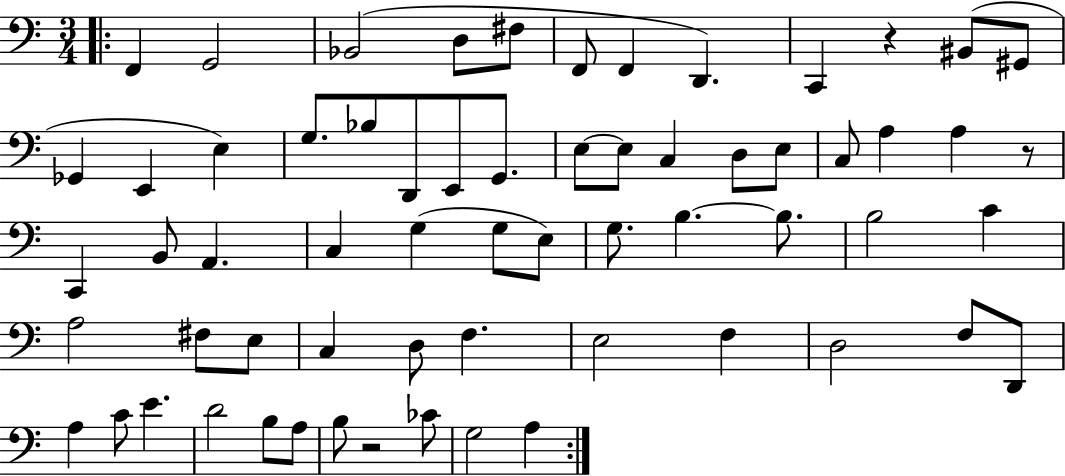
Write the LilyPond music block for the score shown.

{
  \clef bass
  \numericTimeSignature
  \time 3/4
  \key c \major
  \repeat volta 2 { \bar ".|:" f,4 g,2 | bes,2( d8 fis8 | f,8 f,4 d,4.) | c,4 r4 bis,8( gis,8 | \break ges,4 e,4 e4) | g8. bes8 d,8 e,8 g,8. | e8~ e8 c4 d8 e8 | c8 a4 a4 r8 | \break c,4 b,8 a,4. | c4 g4( g8 e8) | g8. b4.~ b8. | b2 c'4 | \break a2 fis8 e8 | c4 d8 f4. | e2 f4 | d2 f8 d,8 | \break a4 c'8 e'4. | d'2 b8 a8 | b8 r2 ces'8 | g2 a4 | \break }
}